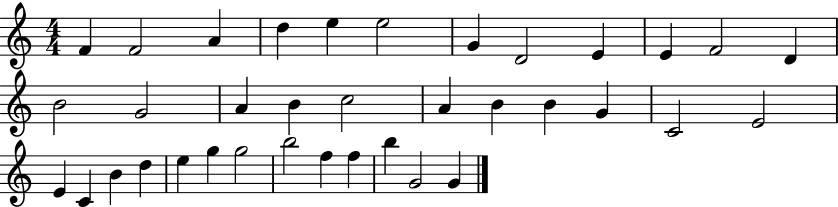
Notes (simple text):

F4/q F4/h A4/q D5/q E5/q E5/h G4/q D4/h E4/q E4/q F4/h D4/q B4/h G4/h A4/q B4/q C5/h A4/q B4/q B4/q G4/q C4/h E4/h E4/q C4/q B4/q D5/q E5/q G5/q G5/h B5/h F5/q F5/q B5/q G4/h G4/q